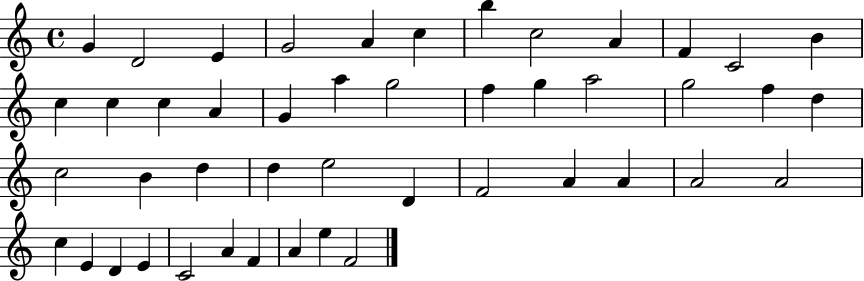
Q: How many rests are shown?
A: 0